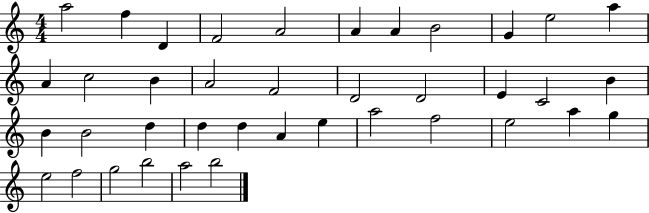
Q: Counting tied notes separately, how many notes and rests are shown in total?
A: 39